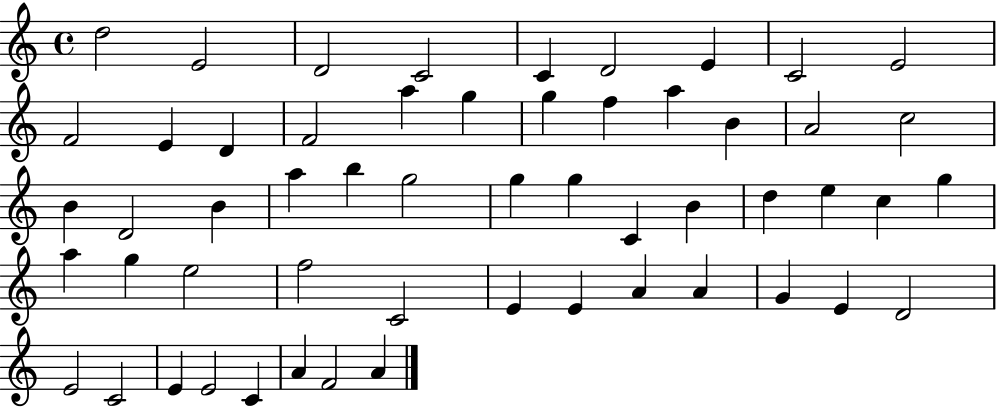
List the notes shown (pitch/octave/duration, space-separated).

D5/h E4/h D4/h C4/h C4/q D4/h E4/q C4/h E4/h F4/h E4/q D4/q F4/h A5/q G5/q G5/q F5/q A5/q B4/q A4/h C5/h B4/q D4/h B4/q A5/q B5/q G5/h G5/q G5/q C4/q B4/q D5/q E5/q C5/q G5/q A5/q G5/q E5/h F5/h C4/h E4/q E4/q A4/q A4/q G4/q E4/q D4/h E4/h C4/h E4/q E4/h C4/q A4/q F4/h A4/q